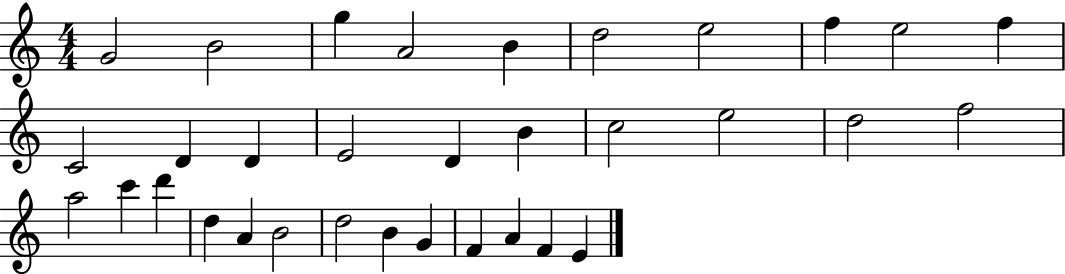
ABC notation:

X:1
T:
M:4/4
L:1/8
K:C
G4 B4 | g2 A4 B2 | d4 e4 | f2 e4 f2 |
C4 D2 D2 | E4 D2 B2 | c4 e4 | d4 f4 |
a4 c'2 d'2 | d2 A2 B4 | d4 B2 G2 | F2 A2 F2 E2 |]